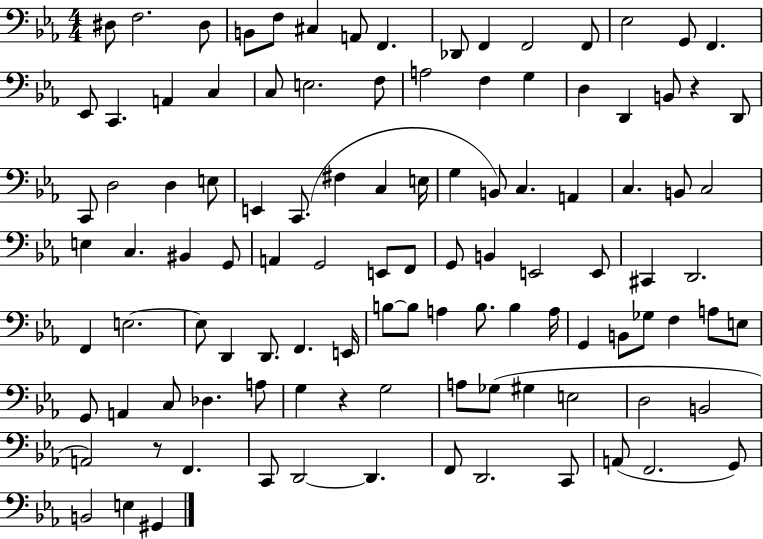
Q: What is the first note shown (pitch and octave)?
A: D#3